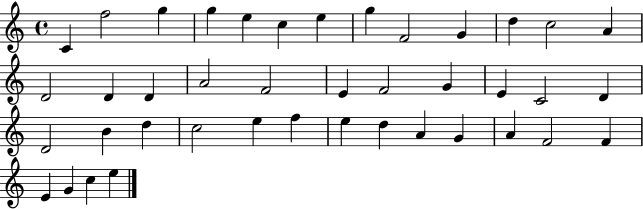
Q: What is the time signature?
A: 4/4